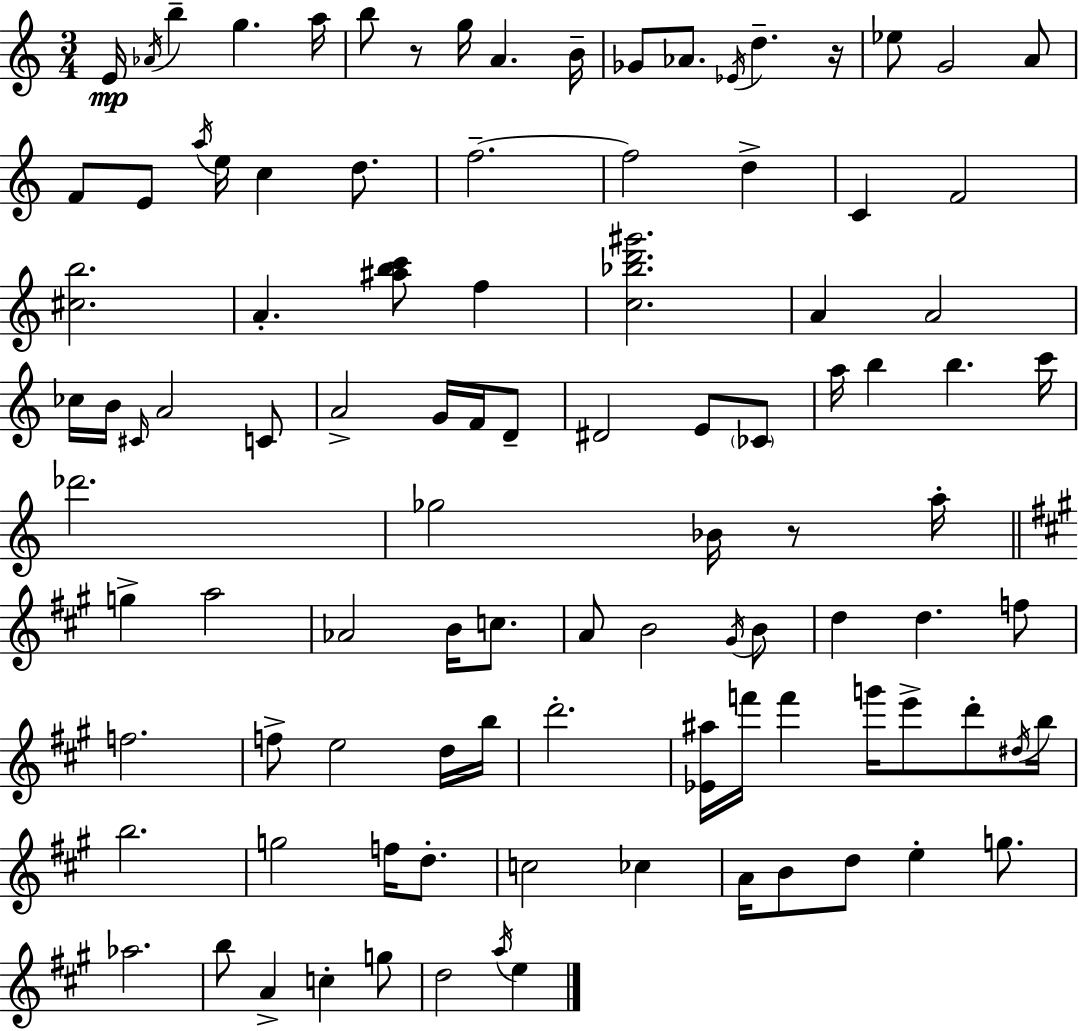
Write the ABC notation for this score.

X:1
T:
M:3/4
L:1/8
K:Am
!mp!E/2 {/_A/2} !tenuto!b2 g3 =a/2 | b z g/2 A3 !tenuto!B/2 | _G _A3/2 {/_E/2} !tenuto!d3 z/2 | _e G4 A |
F E {/a/2} e/2 c2 d3/2 | !tenuto!f6- | f4 !accent!d2 | C2 F4 |
[^cb]6 | .A3 [^abc'] f2 | [c_bd'^g']6 | A2 A4 |
_c/2 B/2 {^C/2} A4 =C | !accent!A4 G/2 F/2 !tenuto!D | ^D4 E _C | a/2 b2 b3 c'/2 |
_d'6 | _g4 _B/2 z .a/2 ||
K:A
!accent!=g2 a4 | _A4 B/2 =c3/2 | A B4 {/G/2} B | d2 d3 =f |
=f6 | !accent!=f e4 d/2 b/2 | .d'6 | [_E^a]/2 =f'/2 =f'2 =g'/2 !accent!=e' .d' {/^d/2} b/2 |
b6 | =g4 =f/2 .d3/2 | =c4 _c2 | A/2 B d .e2 =g3/2 |
_a6 | b !accent!A2 .=c2 =g | d4 {/a/2} e2 |]